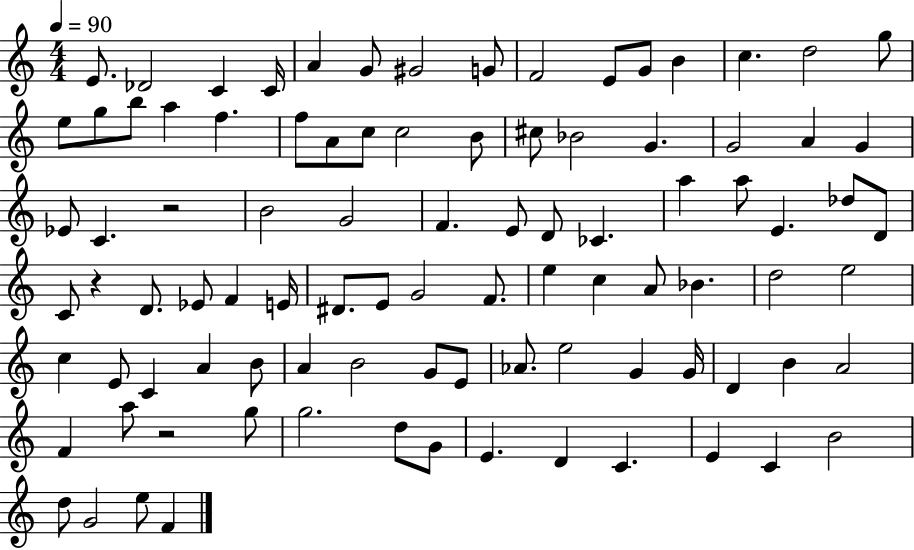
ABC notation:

X:1
T:
M:4/4
L:1/8
Q:1/4=90
K:C
E3/2 _D4 C2 C/2 | A2 G ^G4 =G | F4 E G B2 | c3 d4 g |
e g b a2 f3 | f A c c4 B | ^c _B4 G3 | G4 A2 G2 |
_E C3 z4 | B4 G4 | F3 E D _C3 | a2 a E3 _d =D |
C z2 D3/2 _E F2 =E/2 | ^D3/2 E G4 F3/2 | e2 c2 A _B3 | d4 e4 |
c2 E C2 A2 B | A2 B4 G E | _A3/2 e4 G2 G/2 | D2 B2 A4 |
F2 a z4 g | g6 d G | E3 D2 C3 | E2 C2 B4 |
d G4 e F2 |]